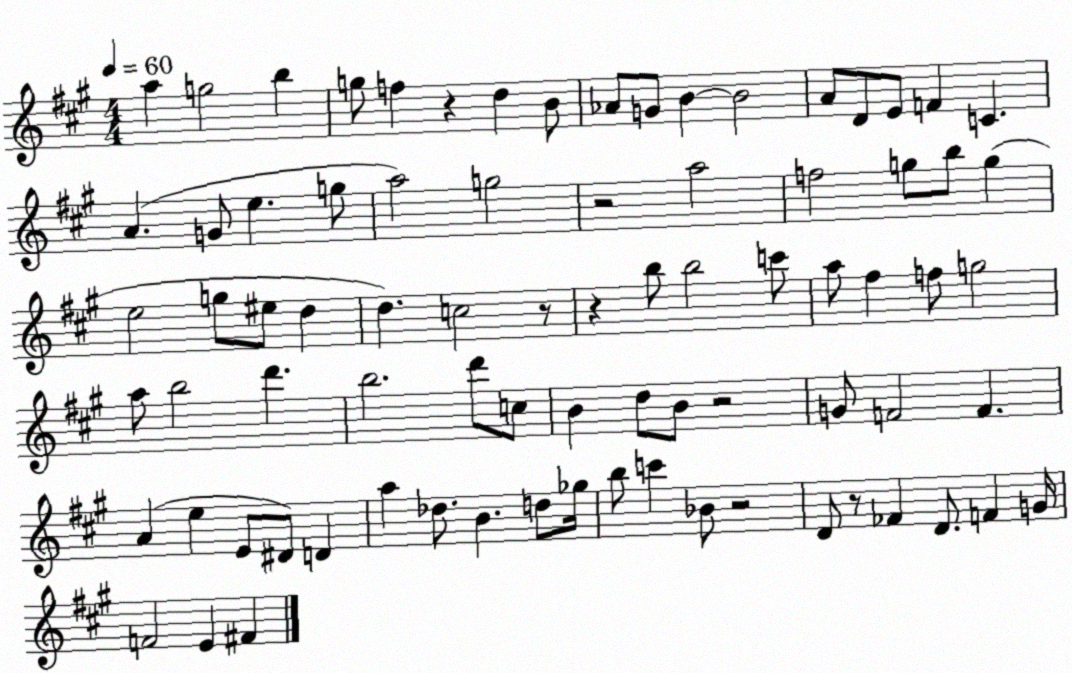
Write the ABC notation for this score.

X:1
T:
M:4/4
L:1/8
Q:1/4=60
K:A
a2 =g4 b2 | =g =f2 z2 d2 B | _A =G B2- B4 | A D E =F2 =C3 |
(A3 =G e3 =g | a4) =g4 | z4 a4 | =f4 =g b (=g2 |
e4 =g ^e d2 | d3) =c4 z | z2 b b4 =c' | a f2 =f =g4 |
a b4 d'3 | b6 d' =c | B2 d B z4 | =G =F4 =F3 |
(A2 e2 E ^D) =D2 | a2 _d3/2 B3 =d _g/2 | b =c'2 _B z4 | D z _F2 D3/2 =F2 =G/2 |
=F4 E2 ^F2 |]